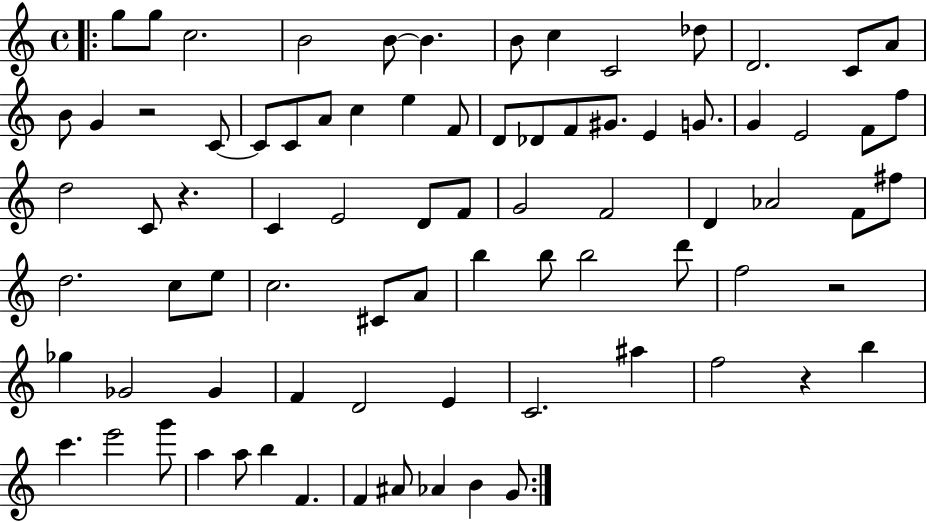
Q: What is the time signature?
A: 4/4